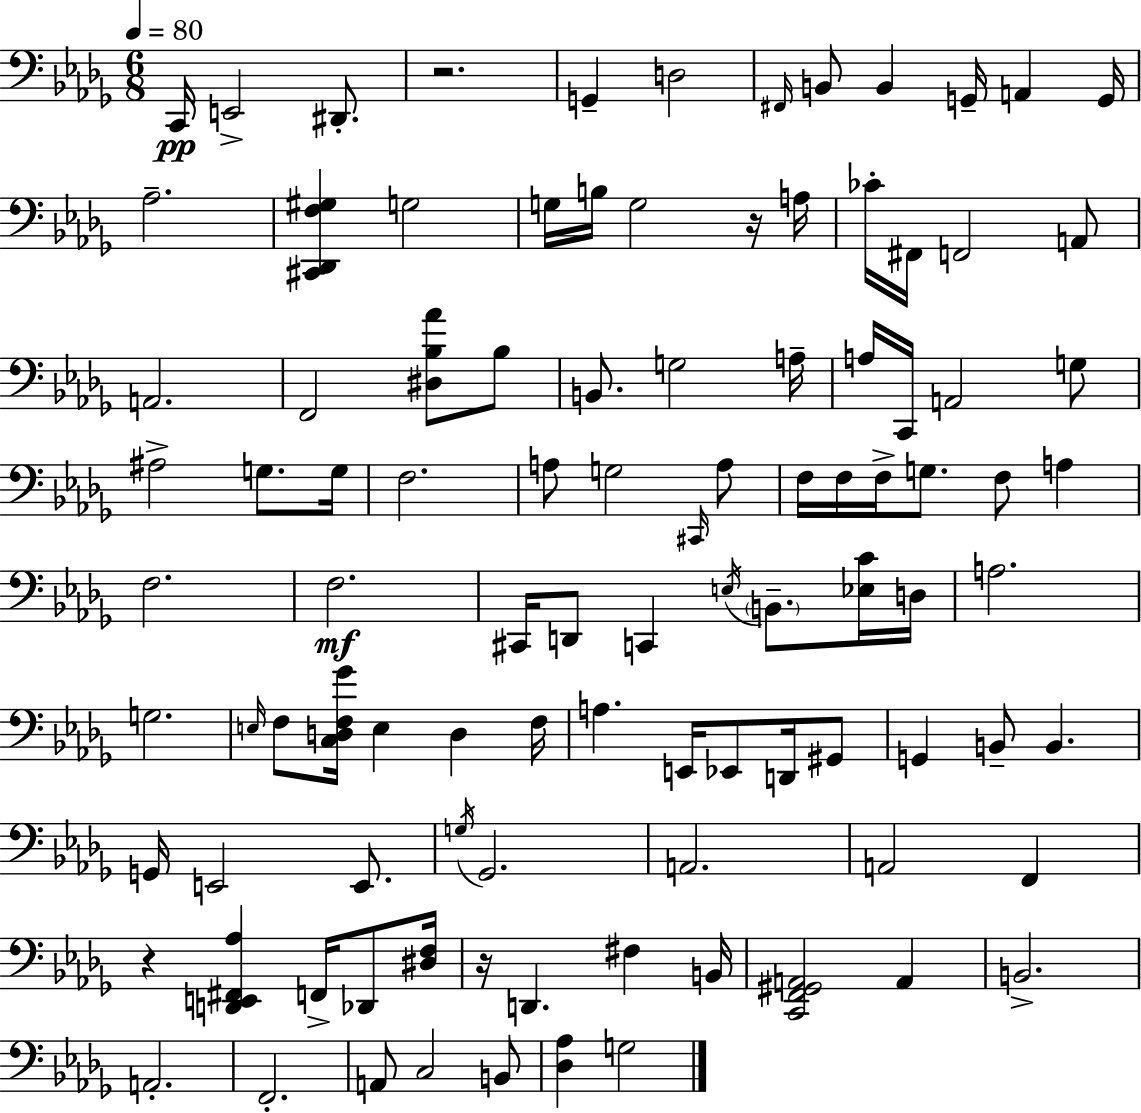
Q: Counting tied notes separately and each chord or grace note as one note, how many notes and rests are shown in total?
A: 101